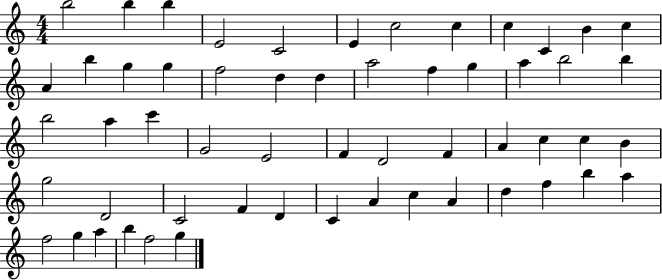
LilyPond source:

{
  \clef treble
  \numericTimeSignature
  \time 4/4
  \key c \major
  b''2 b''4 b''4 | e'2 c'2 | e'4 c''2 c''4 | c''4 c'4 b'4 c''4 | \break a'4 b''4 g''4 g''4 | f''2 d''4 d''4 | a''2 f''4 g''4 | a''4 b''2 b''4 | \break b''2 a''4 c'''4 | g'2 e'2 | f'4 d'2 f'4 | a'4 c''4 c''4 b'4 | \break g''2 d'2 | c'2 f'4 d'4 | c'4 a'4 c''4 a'4 | d''4 f''4 b''4 a''4 | \break f''2 g''4 a''4 | b''4 f''2 g''4 | \bar "|."
}